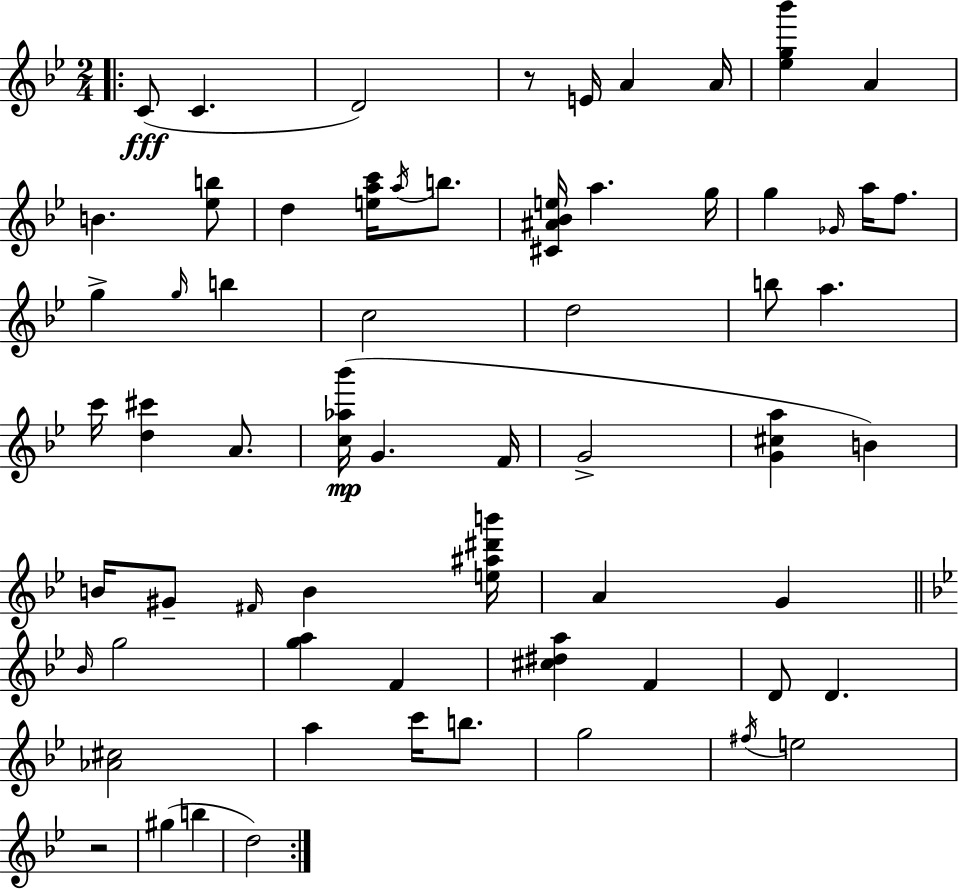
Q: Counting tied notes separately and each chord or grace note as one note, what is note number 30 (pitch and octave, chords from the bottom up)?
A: [D5,C#6]